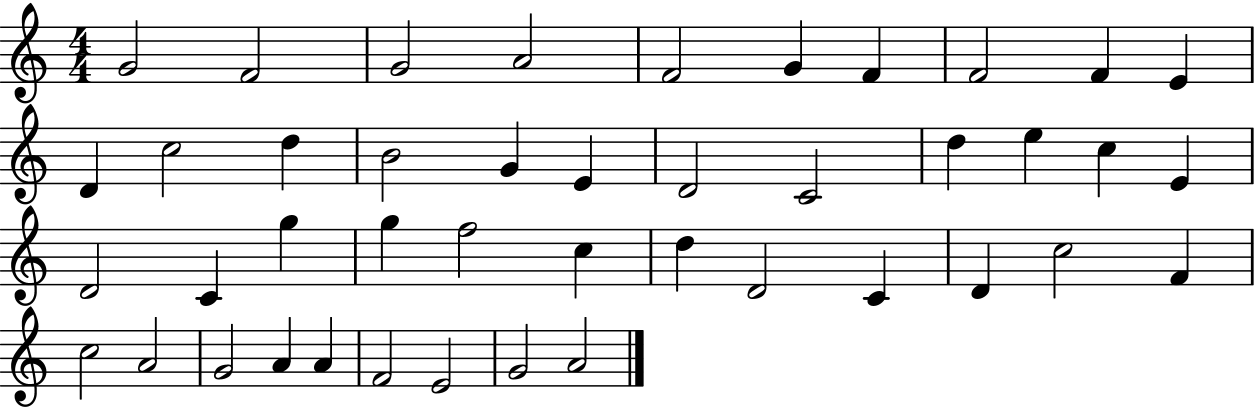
G4/h F4/h G4/h A4/h F4/h G4/q F4/q F4/h F4/q E4/q D4/q C5/h D5/q B4/h G4/q E4/q D4/h C4/h D5/q E5/q C5/q E4/q D4/h C4/q G5/q G5/q F5/h C5/q D5/q D4/h C4/q D4/q C5/h F4/q C5/h A4/h G4/h A4/q A4/q F4/h E4/h G4/h A4/h